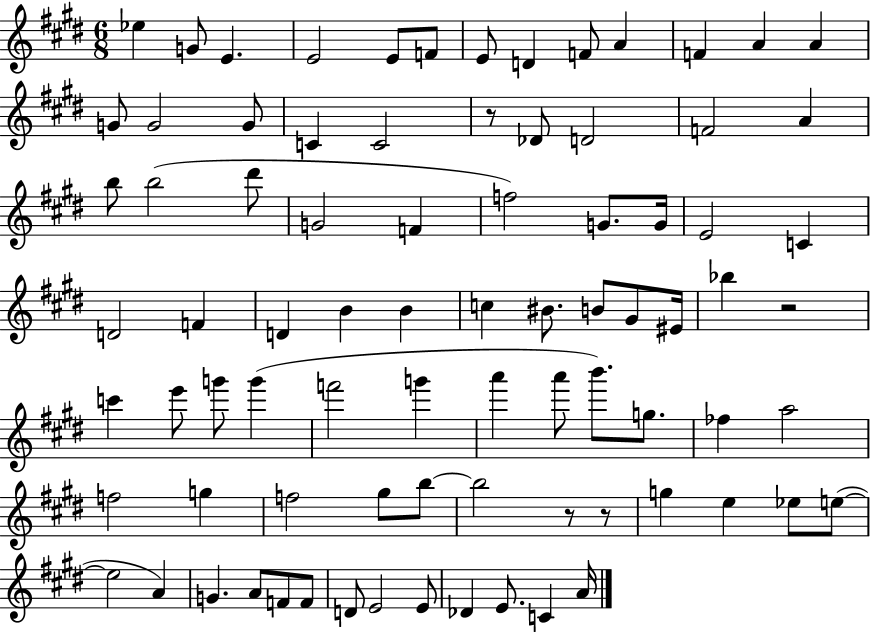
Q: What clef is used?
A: treble